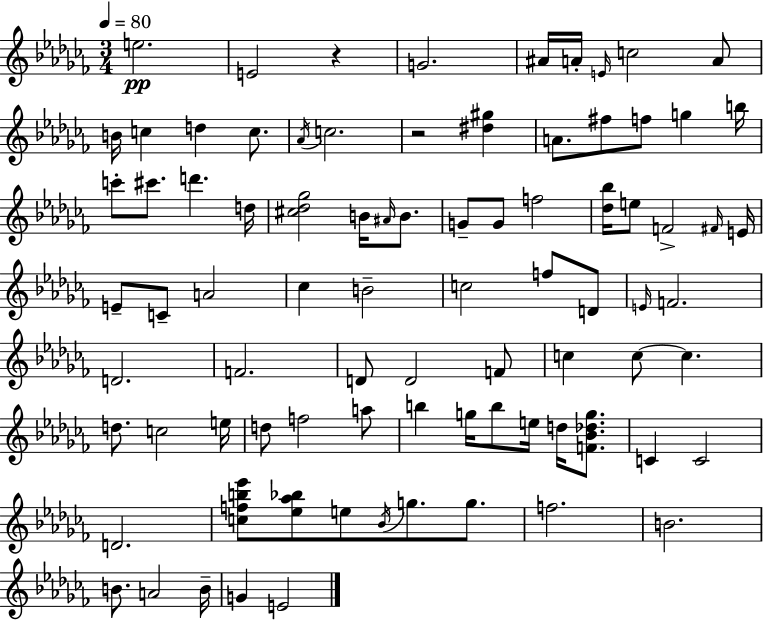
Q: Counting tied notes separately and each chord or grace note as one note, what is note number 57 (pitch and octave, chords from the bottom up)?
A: E5